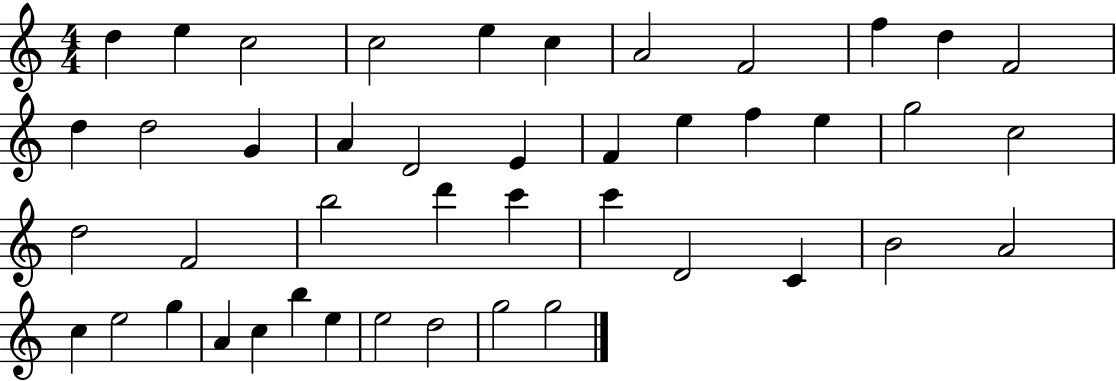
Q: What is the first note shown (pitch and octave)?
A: D5